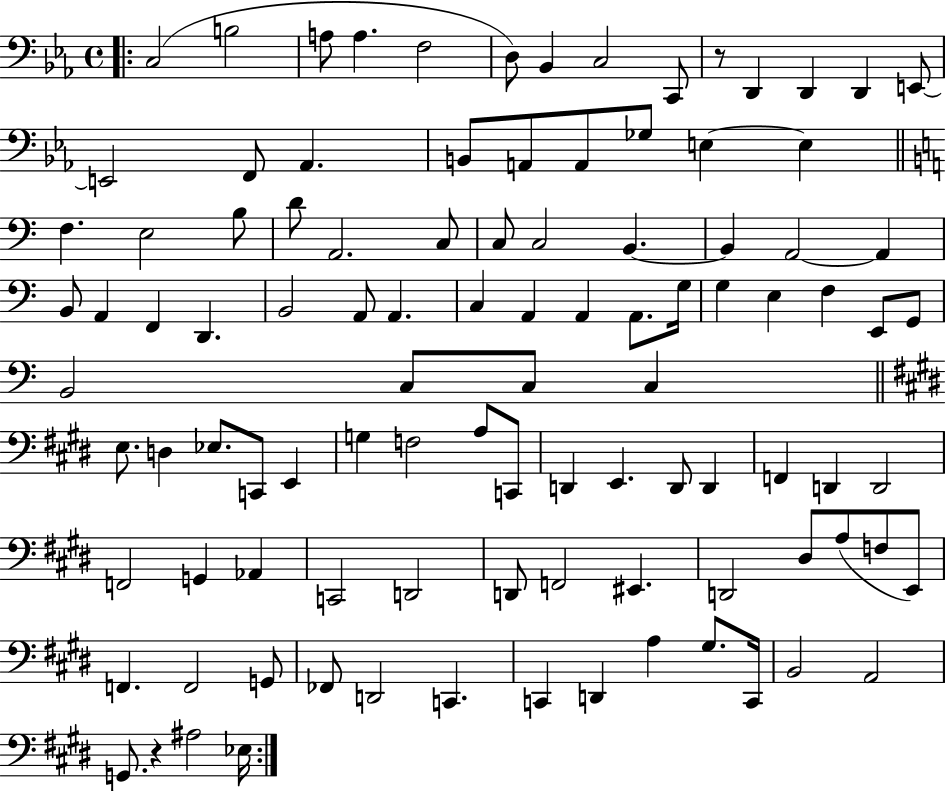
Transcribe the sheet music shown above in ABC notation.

X:1
T:
M:C
L:1/8
K:Eb clef=bass
|: (C,4 =B,4 | =A, =A,3 F,4 | D,) B,,2 C,4 C,, | z D,,2 D,,2 D,,2 =E,,- |
=E,,4 F,, A,,3 | =B,, =A,, =A,, _G, =E,2- =E,2 ||
K:C clef=bass
F,3 E,4 B, | D A,,6 C, | C, C,4 B,,3- | B,,2 A,,4- A,,2 |
B,, A,,2 F,,2 D,,3 | B,,4 A,, A,,3 | C,2 A,,2 A,,2 A,,3/2 G,/2 | G,2 E,2 F,2 E,, G,, |
B,,4 C, C, C,2 ||
K:E clef=bass
E,3/2 =D,2 _E,3/2 =C,, =E,,2 | =G,2 =F,4 A, =C,, | =D,,2 E,,3 =D,, =D,,2 | =F,,2 =D,,2 =D,,4 |
=F,,4 =G,,2 _A,,2 | =C,,4 =D,,4 | =D,, =F,,4 ^E,,3 | =D,,4 ^D, (A, =F, E,,) |
=F,,3 =F,,4 =G,, | _F,, =D,,4 =C,,3 | =C,,2 =D,,2 A,2 G,3/2 =C,,/2 | B,,4 A,,4 |
=G,,3/2 z2 ^A,4 _E,/2 :|